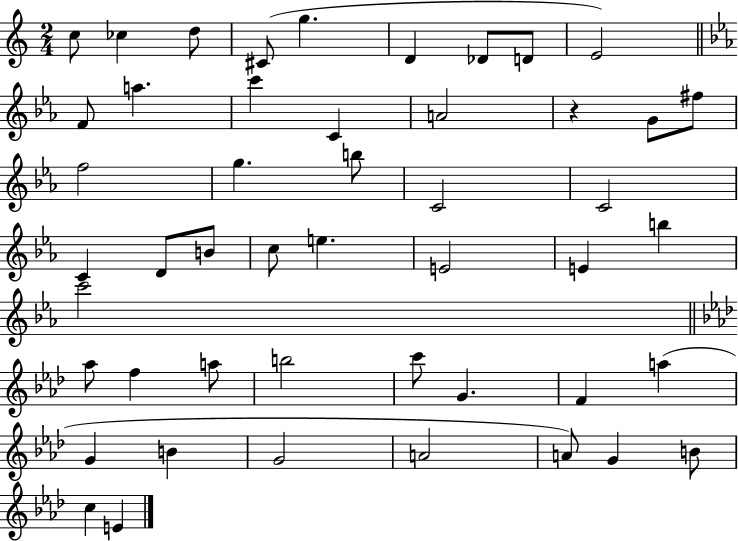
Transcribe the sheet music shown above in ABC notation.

X:1
T:
M:2/4
L:1/8
K:C
c _c2 d | (^C g3 | D2 _D =D | E4) ||
K:Cm
F =a3 | c'2 C2 | =A4 | z2 G ^f |
f4 | g3 =b | C4 | C4 |
C2 D =B | c =e3 | =E4 | =E2 =b2 |
c'4 ||
K:Fm
a f2 =a | =b4 | c' G3 | F2 (=a2 |
G2 =B2 | G4 | =A4 | =A) G2 =B |
c2 =E2 |]